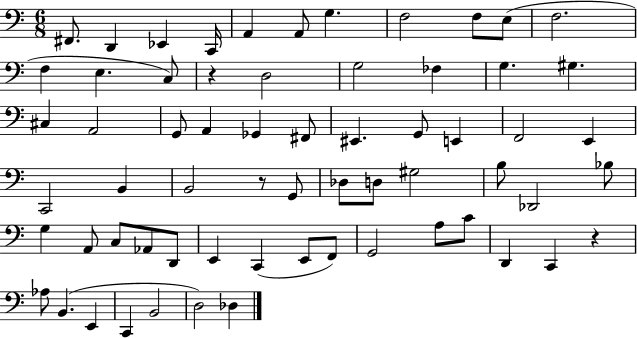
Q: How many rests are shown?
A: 3